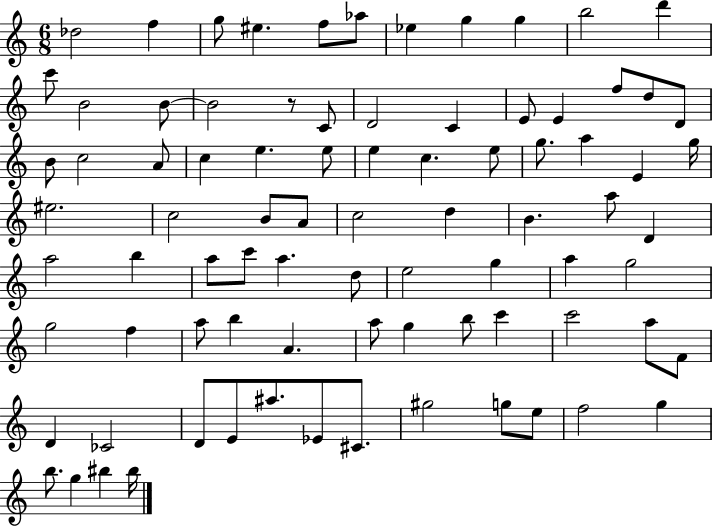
Db5/h F5/q G5/e E#5/q. F5/e Ab5/e Eb5/q G5/q G5/q B5/h D6/q C6/e B4/h B4/e B4/h R/e C4/e D4/h C4/q E4/e E4/q F5/e D5/e D4/e B4/e C5/h A4/e C5/q E5/q. E5/e E5/q C5/q. E5/e G5/e. A5/q E4/q G5/s E#5/h. C5/h B4/e A4/e C5/h D5/q B4/q. A5/e D4/q A5/h B5/q A5/e C6/e A5/q. D5/e E5/h G5/q A5/q G5/h G5/h F5/q A5/e B5/q A4/q. A5/e G5/q B5/e C6/q C6/h A5/e F4/e D4/q Cb4/h D4/e E4/e A#5/e. Eb4/e C#4/e. G#5/h G5/e E5/e F5/h G5/q B5/e. G5/q B#5/q B#5/s